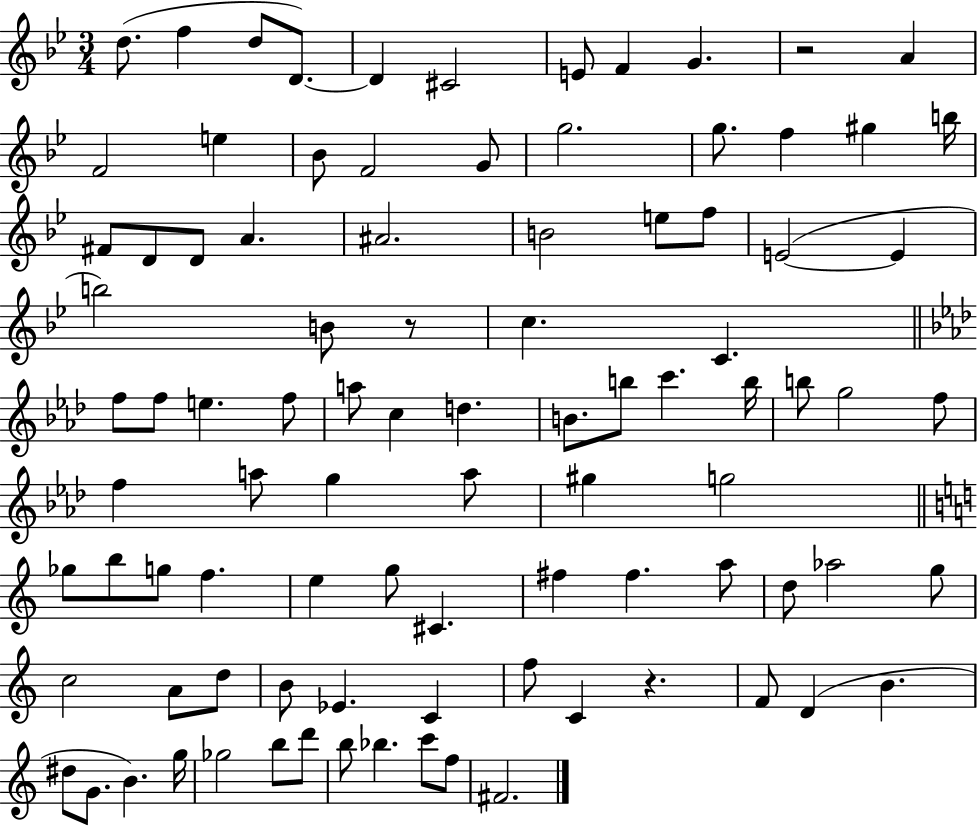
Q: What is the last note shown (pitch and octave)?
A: F#4